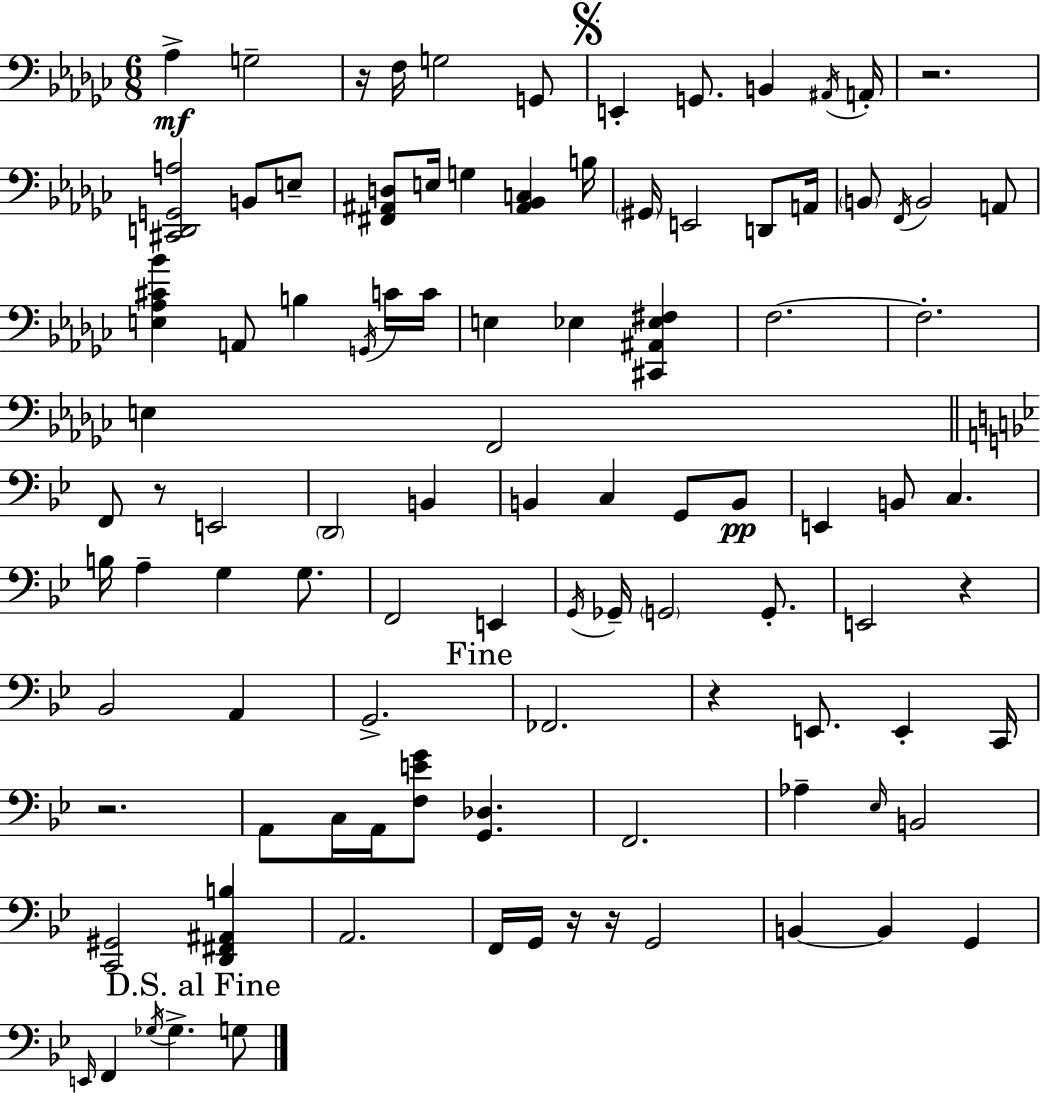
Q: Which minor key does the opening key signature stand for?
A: Eb minor